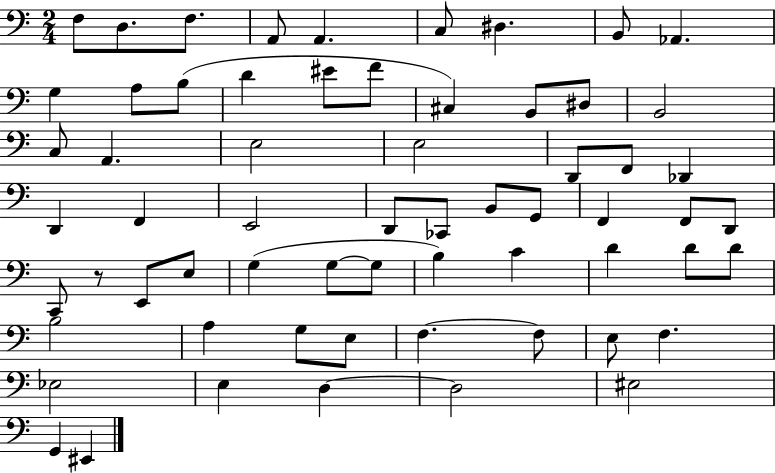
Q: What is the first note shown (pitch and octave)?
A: F3